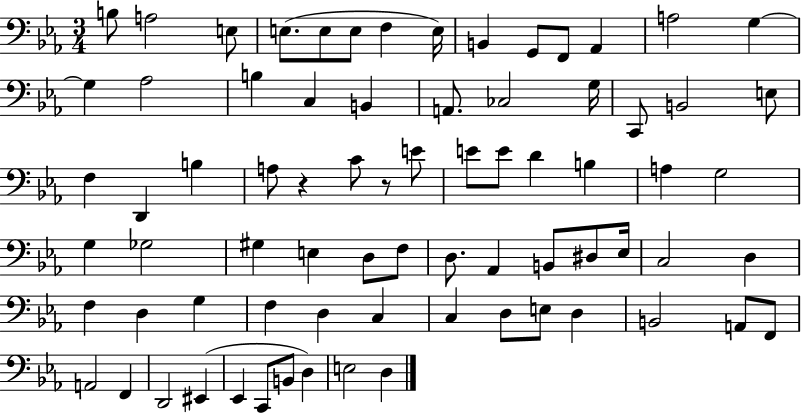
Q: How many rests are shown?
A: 2